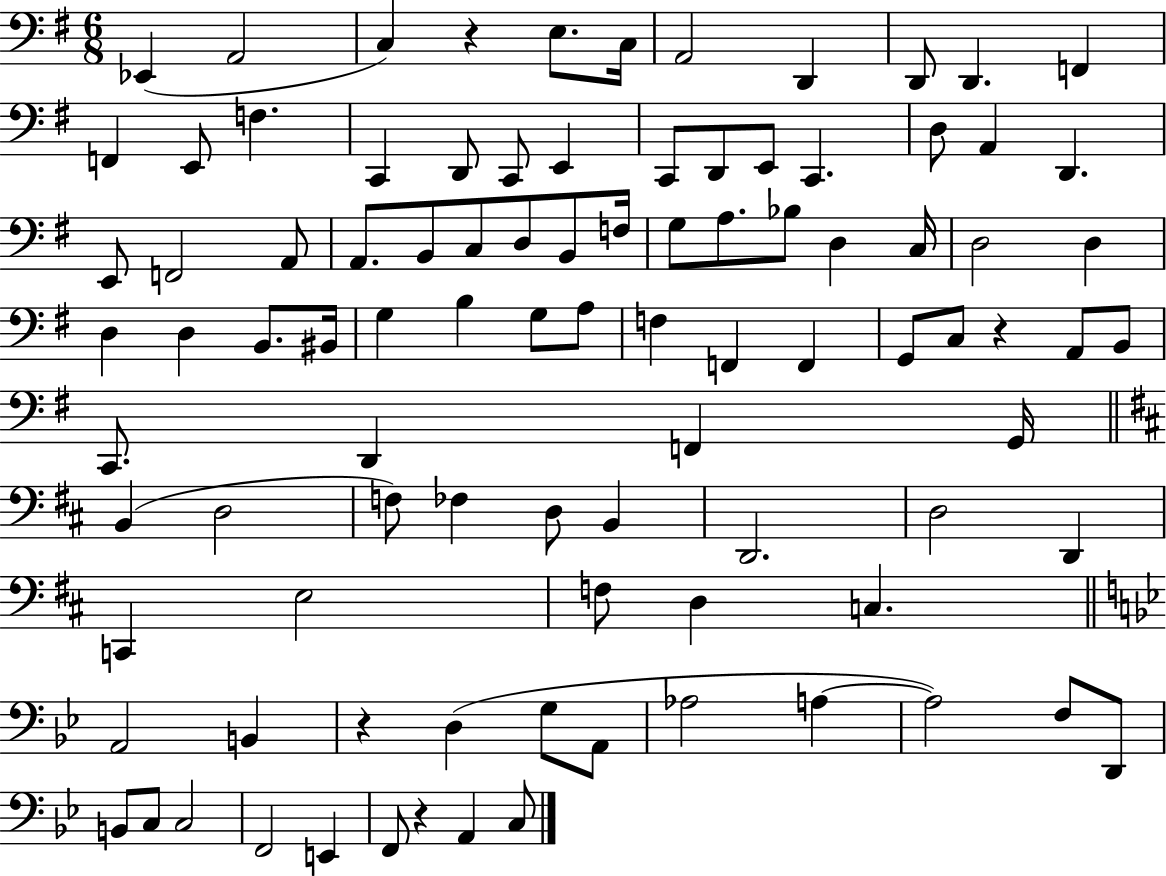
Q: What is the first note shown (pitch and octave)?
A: Eb2